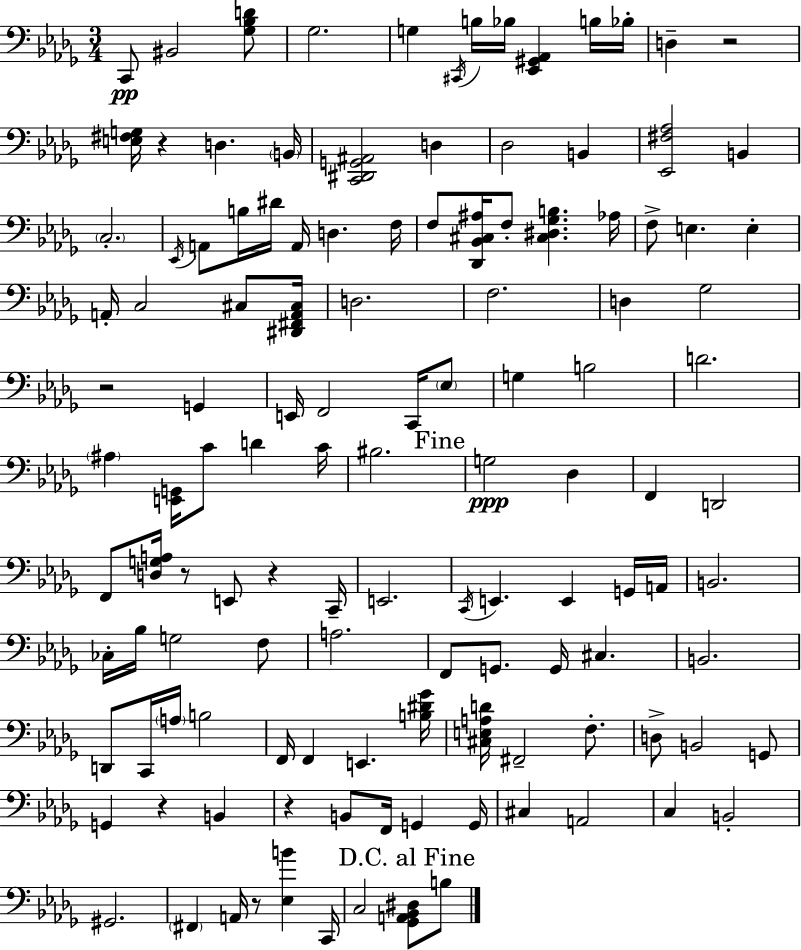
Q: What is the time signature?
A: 3/4